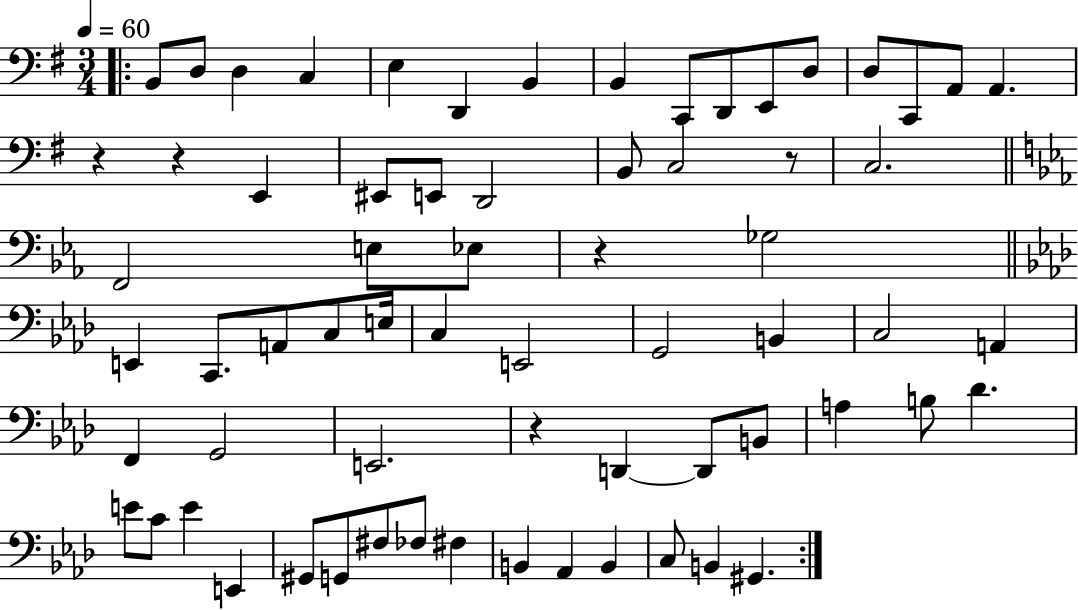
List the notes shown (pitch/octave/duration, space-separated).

B2/e D3/e D3/q C3/q E3/q D2/q B2/q B2/q C2/e D2/e E2/e D3/e D3/e C2/e A2/e A2/q. R/q R/q E2/q E#2/e E2/e D2/h B2/e C3/h R/e C3/h. F2/h E3/e Eb3/e R/q Gb3/h E2/q C2/e. A2/e C3/e E3/s C3/q E2/h G2/h B2/q C3/h A2/q F2/q G2/h E2/h. R/q D2/q D2/e B2/e A3/q B3/e Db4/q. E4/e C4/e E4/q E2/q G#2/e G2/e F#3/e Fb3/e F#3/q B2/q Ab2/q B2/q C3/e B2/q G#2/q.